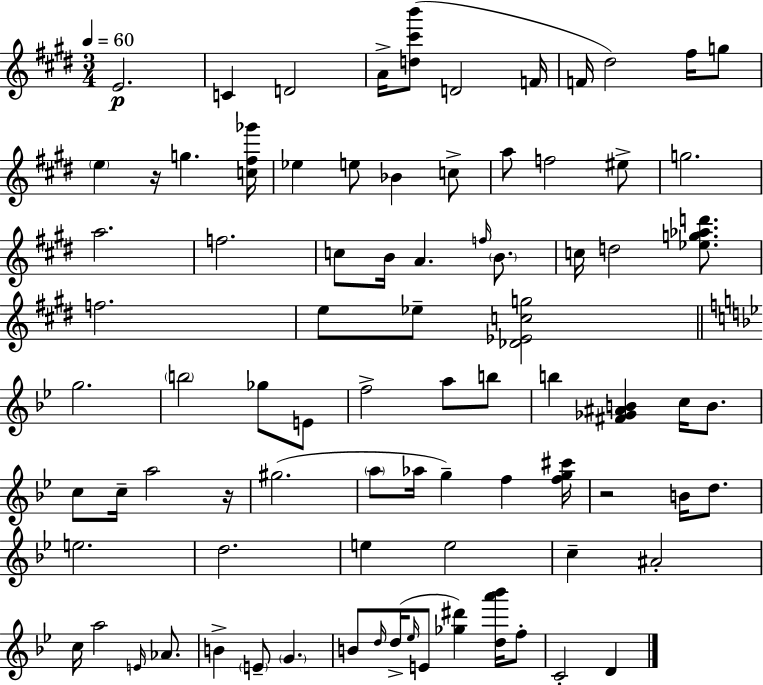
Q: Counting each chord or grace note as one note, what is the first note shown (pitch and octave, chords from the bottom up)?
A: E4